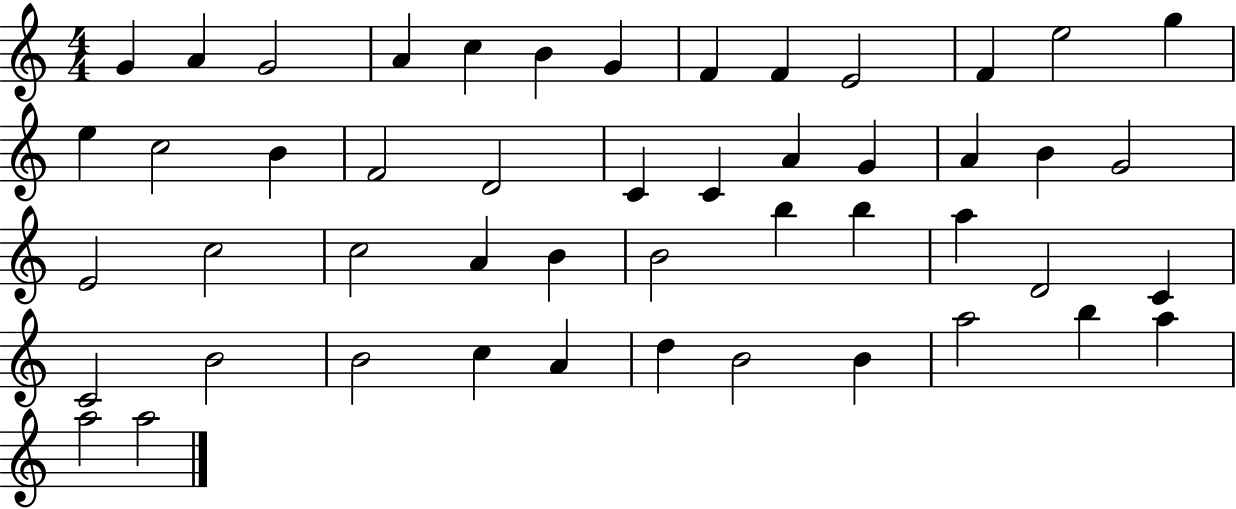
{
  \clef treble
  \numericTimeSignature
  \time 4/4
  \key c \major
  g'4 a'4 g'2 | a'4 c''4 b'4 g'4 | f'4 f'4 e'2 | f'4 e''2 g''4 | \break e''4 c''2 b'4 | f'2 d'2 | c'4 c'4 a'4 g'4 | a'4 b'4 g'2 | \break e'2 c''2 | c''2 a'4 b'4 | b'2 b''4 b''4 | a''4 d'2 c'4 | \break c'2 b'2 | b'2 c''4 a'4 | d''4 b'2 b'4 | a''2 b''4 a''4 | \break a''2 a''2 | \bar "|."
}